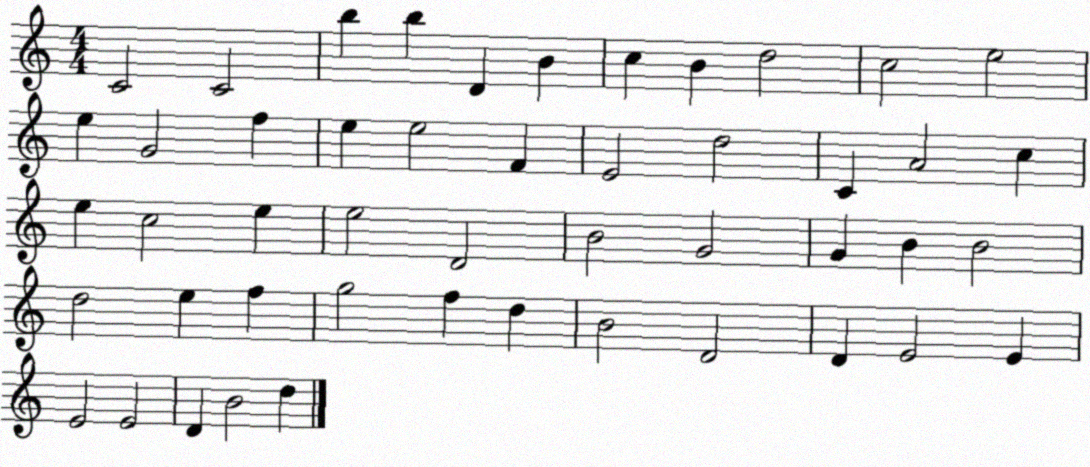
X:1
T:
M:4/4
L:1/8
K:C
C4 C4 | b2 b2 D2 B2 | c2 B2 d4 | c4 e4 |
e2 G4 f2 | e2 e4 F2 | E4 d4 | C2 A4 c2 |
e2 c4 e2 | e4 D4 | B4 G4 | G2 B2 B4 |
d4 e2 f2 | g4 f2 d2 | B4 D4 | D2 E4 E2 |
E4 E4 | D2 B4 d2 |]